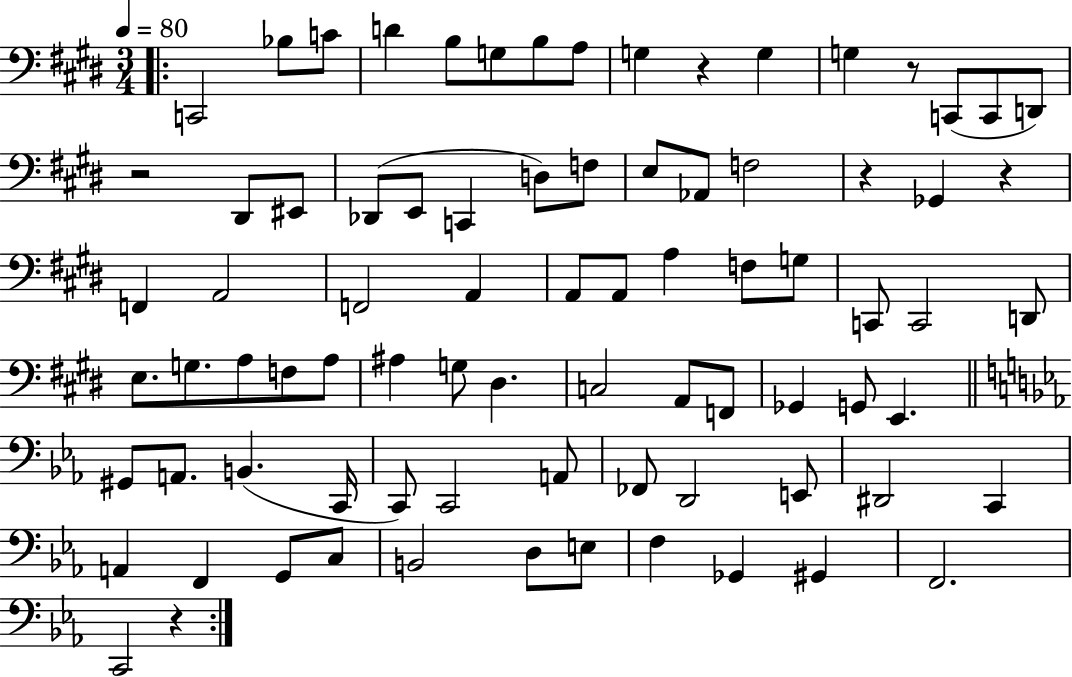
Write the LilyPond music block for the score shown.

{
  \clef bass
  \numericTimeSignature
  \time 3/4
  \key e \major
  \tempo 4 = 80
  \repeat volta 2 { \bar ".|:" c,2 bes8 c'8 | d'4 b8 g8 b8 a8 | g4 r4 g4 | g4 r8 c,8( c,8 d,8) | \break r2 dis,8 eis,8 | des,8( e,8 c,4 d8) f8 | e8 aes,8 f2 | r4 ges,4 r4 | \break f,4 a,2 | f,2 a,4 | a,8 a,8 a4 f8 g8 | c,8 c,2 d,8 | \break e8. g8. a8 f8 a8 | ais4 g8 dis4. | c2 a,8 f,8 | ges,4 g,8 e,4. | \break \bar "||" \break \key ees \major gis,8 a,8. b,4.( c,16 | c,8) c,2 a,8 | fes,8 d,2 e,8 | dis,2 c,4 | \break a,4 f,4 g,8 c8 | b,2 d8 e8 | f4 ges,4 gis,4 | f,2. | \break c,2 r4 | }
}